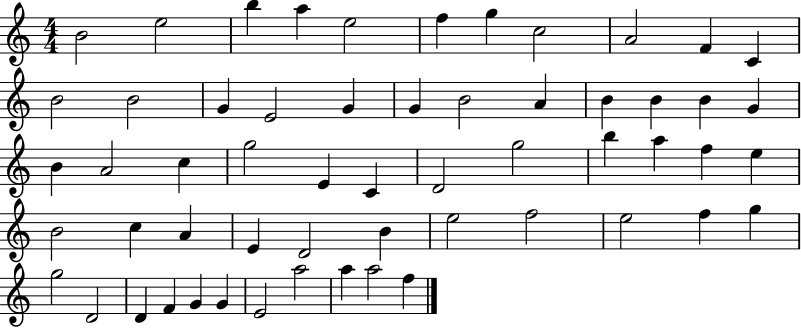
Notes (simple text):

B4/h E5/h B5/q A5/q E5/h F5/q G5/q C5/h A4/h F4/q C4/q B4/h B4/h G4/q E4/h G4/q G4/q B4/h A4/q B4/q B4/q B4/q G4/q B4/q A4/h C5/q G5/h E4/q C4/q D4/h G5/h B5/q A5/q F5/q E5/q B4/h C5/q A4/q E4/q D4/h B4/q E5/h F5/h E5/h F5/q G5/q G5/h D4/h D4/q F4/q G4/q G4/q E4/h A5/h A5/q A5/h F5/q